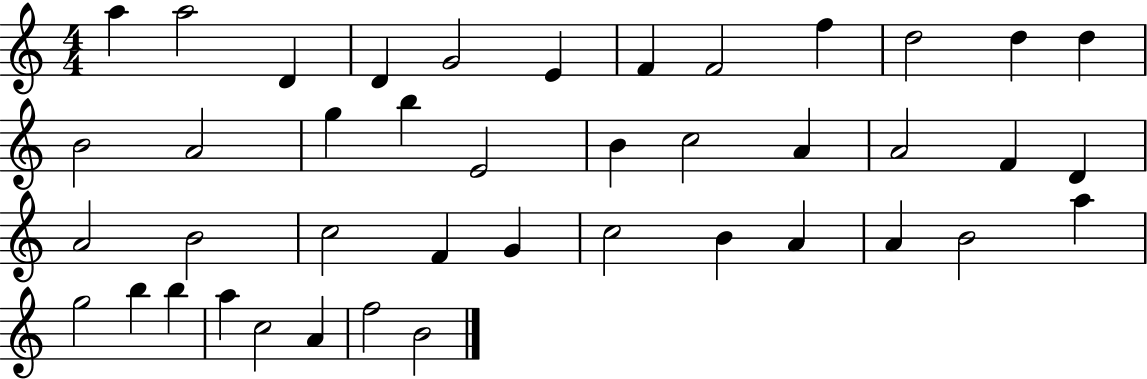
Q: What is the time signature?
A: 4/4